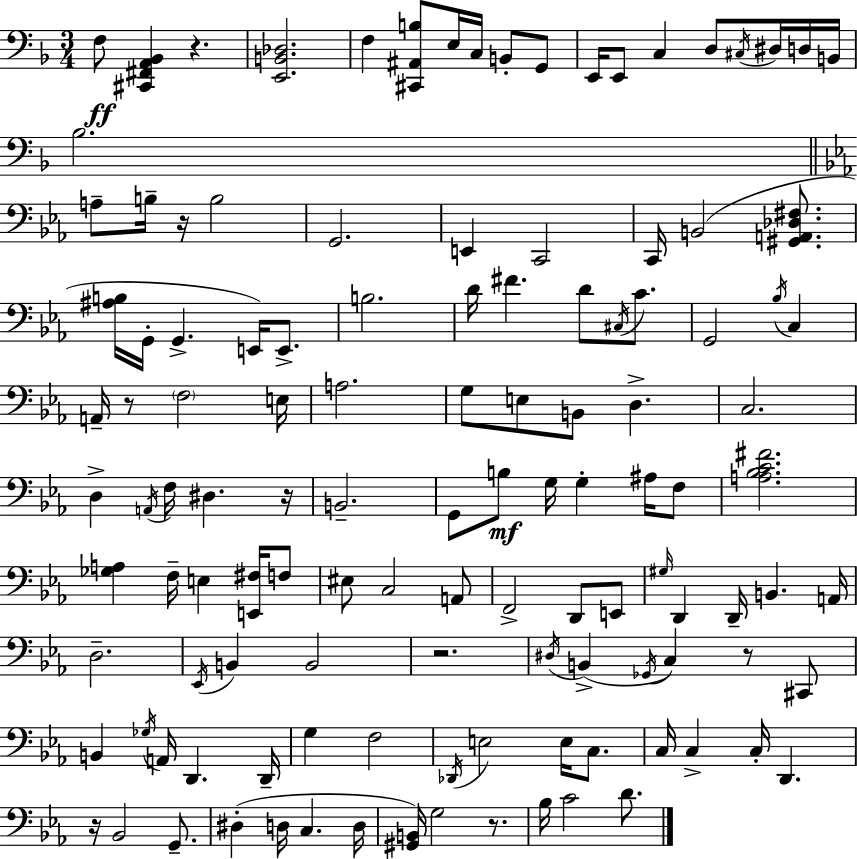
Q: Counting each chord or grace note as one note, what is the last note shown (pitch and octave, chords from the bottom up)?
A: D4